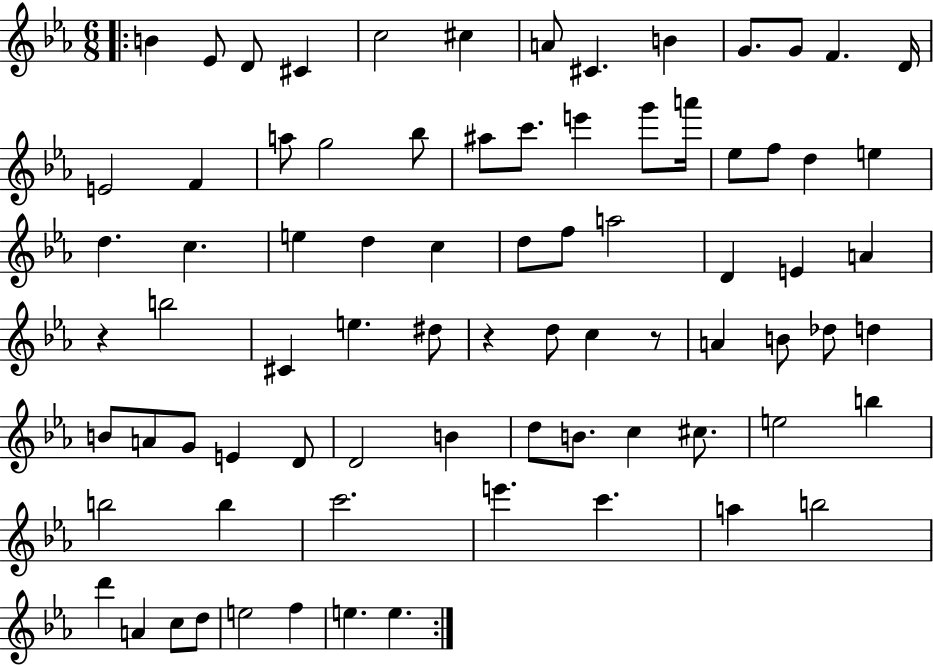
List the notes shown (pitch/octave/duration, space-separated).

B4/q Eb4/e D4/e C#4/q C5/h C#5/q A4/e C#4/q. B4/q G4/e. G4/e F4/q. D4/s E4/h F4/q A5/e G5/h Bb5/e A#5/e C6/e. E6/q G6/e A6/s Eb5/e F5/e D5/q E5/q D5/q. C5/q. E5/q D5/q C5/q D5/e F5/e A5/h D4/q E4/q A4/q R/q B5/h C#4/q E5/q. D#5/e R/q D5/e C5/q R/e A4/q B4/e Db5/e D5/q B4/e A4/e G4/e E4/q D4/e D4/h B4/q D5/e B4/e. C5/q C#5/e. E5/h B5/q B5/h B5/q C6/h. E6/q. C6/q. A5/q B5/h D6/q A4/q C5/e D5/e E5/h F5/q E5/q. E5/q.